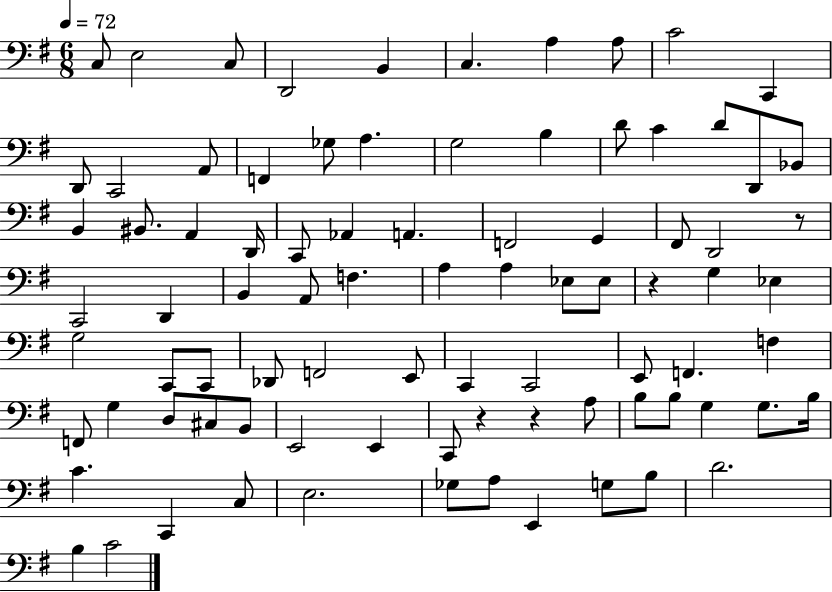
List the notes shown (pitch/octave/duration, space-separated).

C3/e E3/h C3/e D2/h B2/q C3/q. A3/q A3/e C4/h C2/q D2/e C2/h A2/e F2/q Gb3/e A3/q. G3/h B3/q D4/e C4/q D4/e D2/e Bb2/e B2/q B#2/e. A2/q D2/s C2/e Ab2/q A2/q. F2/h G2/q F#2/e D2/h R/e C2/h D2/q B2/q A2/e F3/q. A3/q A3/q Eb3/e Eb3/e R/q G3/q Eb3/q G3/h C2/e C2/e Db2/e F2/h E2/e C2/q C2/h E2/e F2/q. F3/q F2/e G3/q D3/e C#3/e B2/e E2/h E2/q C2/e R/q R/q A3/e B3/e B3/e G3/q G3/e. B3/s C4/q. C2/q C3/e E3/h. Gb3/e A3/e E2/q G3/e B3/e D4/h. B3/q C4/h